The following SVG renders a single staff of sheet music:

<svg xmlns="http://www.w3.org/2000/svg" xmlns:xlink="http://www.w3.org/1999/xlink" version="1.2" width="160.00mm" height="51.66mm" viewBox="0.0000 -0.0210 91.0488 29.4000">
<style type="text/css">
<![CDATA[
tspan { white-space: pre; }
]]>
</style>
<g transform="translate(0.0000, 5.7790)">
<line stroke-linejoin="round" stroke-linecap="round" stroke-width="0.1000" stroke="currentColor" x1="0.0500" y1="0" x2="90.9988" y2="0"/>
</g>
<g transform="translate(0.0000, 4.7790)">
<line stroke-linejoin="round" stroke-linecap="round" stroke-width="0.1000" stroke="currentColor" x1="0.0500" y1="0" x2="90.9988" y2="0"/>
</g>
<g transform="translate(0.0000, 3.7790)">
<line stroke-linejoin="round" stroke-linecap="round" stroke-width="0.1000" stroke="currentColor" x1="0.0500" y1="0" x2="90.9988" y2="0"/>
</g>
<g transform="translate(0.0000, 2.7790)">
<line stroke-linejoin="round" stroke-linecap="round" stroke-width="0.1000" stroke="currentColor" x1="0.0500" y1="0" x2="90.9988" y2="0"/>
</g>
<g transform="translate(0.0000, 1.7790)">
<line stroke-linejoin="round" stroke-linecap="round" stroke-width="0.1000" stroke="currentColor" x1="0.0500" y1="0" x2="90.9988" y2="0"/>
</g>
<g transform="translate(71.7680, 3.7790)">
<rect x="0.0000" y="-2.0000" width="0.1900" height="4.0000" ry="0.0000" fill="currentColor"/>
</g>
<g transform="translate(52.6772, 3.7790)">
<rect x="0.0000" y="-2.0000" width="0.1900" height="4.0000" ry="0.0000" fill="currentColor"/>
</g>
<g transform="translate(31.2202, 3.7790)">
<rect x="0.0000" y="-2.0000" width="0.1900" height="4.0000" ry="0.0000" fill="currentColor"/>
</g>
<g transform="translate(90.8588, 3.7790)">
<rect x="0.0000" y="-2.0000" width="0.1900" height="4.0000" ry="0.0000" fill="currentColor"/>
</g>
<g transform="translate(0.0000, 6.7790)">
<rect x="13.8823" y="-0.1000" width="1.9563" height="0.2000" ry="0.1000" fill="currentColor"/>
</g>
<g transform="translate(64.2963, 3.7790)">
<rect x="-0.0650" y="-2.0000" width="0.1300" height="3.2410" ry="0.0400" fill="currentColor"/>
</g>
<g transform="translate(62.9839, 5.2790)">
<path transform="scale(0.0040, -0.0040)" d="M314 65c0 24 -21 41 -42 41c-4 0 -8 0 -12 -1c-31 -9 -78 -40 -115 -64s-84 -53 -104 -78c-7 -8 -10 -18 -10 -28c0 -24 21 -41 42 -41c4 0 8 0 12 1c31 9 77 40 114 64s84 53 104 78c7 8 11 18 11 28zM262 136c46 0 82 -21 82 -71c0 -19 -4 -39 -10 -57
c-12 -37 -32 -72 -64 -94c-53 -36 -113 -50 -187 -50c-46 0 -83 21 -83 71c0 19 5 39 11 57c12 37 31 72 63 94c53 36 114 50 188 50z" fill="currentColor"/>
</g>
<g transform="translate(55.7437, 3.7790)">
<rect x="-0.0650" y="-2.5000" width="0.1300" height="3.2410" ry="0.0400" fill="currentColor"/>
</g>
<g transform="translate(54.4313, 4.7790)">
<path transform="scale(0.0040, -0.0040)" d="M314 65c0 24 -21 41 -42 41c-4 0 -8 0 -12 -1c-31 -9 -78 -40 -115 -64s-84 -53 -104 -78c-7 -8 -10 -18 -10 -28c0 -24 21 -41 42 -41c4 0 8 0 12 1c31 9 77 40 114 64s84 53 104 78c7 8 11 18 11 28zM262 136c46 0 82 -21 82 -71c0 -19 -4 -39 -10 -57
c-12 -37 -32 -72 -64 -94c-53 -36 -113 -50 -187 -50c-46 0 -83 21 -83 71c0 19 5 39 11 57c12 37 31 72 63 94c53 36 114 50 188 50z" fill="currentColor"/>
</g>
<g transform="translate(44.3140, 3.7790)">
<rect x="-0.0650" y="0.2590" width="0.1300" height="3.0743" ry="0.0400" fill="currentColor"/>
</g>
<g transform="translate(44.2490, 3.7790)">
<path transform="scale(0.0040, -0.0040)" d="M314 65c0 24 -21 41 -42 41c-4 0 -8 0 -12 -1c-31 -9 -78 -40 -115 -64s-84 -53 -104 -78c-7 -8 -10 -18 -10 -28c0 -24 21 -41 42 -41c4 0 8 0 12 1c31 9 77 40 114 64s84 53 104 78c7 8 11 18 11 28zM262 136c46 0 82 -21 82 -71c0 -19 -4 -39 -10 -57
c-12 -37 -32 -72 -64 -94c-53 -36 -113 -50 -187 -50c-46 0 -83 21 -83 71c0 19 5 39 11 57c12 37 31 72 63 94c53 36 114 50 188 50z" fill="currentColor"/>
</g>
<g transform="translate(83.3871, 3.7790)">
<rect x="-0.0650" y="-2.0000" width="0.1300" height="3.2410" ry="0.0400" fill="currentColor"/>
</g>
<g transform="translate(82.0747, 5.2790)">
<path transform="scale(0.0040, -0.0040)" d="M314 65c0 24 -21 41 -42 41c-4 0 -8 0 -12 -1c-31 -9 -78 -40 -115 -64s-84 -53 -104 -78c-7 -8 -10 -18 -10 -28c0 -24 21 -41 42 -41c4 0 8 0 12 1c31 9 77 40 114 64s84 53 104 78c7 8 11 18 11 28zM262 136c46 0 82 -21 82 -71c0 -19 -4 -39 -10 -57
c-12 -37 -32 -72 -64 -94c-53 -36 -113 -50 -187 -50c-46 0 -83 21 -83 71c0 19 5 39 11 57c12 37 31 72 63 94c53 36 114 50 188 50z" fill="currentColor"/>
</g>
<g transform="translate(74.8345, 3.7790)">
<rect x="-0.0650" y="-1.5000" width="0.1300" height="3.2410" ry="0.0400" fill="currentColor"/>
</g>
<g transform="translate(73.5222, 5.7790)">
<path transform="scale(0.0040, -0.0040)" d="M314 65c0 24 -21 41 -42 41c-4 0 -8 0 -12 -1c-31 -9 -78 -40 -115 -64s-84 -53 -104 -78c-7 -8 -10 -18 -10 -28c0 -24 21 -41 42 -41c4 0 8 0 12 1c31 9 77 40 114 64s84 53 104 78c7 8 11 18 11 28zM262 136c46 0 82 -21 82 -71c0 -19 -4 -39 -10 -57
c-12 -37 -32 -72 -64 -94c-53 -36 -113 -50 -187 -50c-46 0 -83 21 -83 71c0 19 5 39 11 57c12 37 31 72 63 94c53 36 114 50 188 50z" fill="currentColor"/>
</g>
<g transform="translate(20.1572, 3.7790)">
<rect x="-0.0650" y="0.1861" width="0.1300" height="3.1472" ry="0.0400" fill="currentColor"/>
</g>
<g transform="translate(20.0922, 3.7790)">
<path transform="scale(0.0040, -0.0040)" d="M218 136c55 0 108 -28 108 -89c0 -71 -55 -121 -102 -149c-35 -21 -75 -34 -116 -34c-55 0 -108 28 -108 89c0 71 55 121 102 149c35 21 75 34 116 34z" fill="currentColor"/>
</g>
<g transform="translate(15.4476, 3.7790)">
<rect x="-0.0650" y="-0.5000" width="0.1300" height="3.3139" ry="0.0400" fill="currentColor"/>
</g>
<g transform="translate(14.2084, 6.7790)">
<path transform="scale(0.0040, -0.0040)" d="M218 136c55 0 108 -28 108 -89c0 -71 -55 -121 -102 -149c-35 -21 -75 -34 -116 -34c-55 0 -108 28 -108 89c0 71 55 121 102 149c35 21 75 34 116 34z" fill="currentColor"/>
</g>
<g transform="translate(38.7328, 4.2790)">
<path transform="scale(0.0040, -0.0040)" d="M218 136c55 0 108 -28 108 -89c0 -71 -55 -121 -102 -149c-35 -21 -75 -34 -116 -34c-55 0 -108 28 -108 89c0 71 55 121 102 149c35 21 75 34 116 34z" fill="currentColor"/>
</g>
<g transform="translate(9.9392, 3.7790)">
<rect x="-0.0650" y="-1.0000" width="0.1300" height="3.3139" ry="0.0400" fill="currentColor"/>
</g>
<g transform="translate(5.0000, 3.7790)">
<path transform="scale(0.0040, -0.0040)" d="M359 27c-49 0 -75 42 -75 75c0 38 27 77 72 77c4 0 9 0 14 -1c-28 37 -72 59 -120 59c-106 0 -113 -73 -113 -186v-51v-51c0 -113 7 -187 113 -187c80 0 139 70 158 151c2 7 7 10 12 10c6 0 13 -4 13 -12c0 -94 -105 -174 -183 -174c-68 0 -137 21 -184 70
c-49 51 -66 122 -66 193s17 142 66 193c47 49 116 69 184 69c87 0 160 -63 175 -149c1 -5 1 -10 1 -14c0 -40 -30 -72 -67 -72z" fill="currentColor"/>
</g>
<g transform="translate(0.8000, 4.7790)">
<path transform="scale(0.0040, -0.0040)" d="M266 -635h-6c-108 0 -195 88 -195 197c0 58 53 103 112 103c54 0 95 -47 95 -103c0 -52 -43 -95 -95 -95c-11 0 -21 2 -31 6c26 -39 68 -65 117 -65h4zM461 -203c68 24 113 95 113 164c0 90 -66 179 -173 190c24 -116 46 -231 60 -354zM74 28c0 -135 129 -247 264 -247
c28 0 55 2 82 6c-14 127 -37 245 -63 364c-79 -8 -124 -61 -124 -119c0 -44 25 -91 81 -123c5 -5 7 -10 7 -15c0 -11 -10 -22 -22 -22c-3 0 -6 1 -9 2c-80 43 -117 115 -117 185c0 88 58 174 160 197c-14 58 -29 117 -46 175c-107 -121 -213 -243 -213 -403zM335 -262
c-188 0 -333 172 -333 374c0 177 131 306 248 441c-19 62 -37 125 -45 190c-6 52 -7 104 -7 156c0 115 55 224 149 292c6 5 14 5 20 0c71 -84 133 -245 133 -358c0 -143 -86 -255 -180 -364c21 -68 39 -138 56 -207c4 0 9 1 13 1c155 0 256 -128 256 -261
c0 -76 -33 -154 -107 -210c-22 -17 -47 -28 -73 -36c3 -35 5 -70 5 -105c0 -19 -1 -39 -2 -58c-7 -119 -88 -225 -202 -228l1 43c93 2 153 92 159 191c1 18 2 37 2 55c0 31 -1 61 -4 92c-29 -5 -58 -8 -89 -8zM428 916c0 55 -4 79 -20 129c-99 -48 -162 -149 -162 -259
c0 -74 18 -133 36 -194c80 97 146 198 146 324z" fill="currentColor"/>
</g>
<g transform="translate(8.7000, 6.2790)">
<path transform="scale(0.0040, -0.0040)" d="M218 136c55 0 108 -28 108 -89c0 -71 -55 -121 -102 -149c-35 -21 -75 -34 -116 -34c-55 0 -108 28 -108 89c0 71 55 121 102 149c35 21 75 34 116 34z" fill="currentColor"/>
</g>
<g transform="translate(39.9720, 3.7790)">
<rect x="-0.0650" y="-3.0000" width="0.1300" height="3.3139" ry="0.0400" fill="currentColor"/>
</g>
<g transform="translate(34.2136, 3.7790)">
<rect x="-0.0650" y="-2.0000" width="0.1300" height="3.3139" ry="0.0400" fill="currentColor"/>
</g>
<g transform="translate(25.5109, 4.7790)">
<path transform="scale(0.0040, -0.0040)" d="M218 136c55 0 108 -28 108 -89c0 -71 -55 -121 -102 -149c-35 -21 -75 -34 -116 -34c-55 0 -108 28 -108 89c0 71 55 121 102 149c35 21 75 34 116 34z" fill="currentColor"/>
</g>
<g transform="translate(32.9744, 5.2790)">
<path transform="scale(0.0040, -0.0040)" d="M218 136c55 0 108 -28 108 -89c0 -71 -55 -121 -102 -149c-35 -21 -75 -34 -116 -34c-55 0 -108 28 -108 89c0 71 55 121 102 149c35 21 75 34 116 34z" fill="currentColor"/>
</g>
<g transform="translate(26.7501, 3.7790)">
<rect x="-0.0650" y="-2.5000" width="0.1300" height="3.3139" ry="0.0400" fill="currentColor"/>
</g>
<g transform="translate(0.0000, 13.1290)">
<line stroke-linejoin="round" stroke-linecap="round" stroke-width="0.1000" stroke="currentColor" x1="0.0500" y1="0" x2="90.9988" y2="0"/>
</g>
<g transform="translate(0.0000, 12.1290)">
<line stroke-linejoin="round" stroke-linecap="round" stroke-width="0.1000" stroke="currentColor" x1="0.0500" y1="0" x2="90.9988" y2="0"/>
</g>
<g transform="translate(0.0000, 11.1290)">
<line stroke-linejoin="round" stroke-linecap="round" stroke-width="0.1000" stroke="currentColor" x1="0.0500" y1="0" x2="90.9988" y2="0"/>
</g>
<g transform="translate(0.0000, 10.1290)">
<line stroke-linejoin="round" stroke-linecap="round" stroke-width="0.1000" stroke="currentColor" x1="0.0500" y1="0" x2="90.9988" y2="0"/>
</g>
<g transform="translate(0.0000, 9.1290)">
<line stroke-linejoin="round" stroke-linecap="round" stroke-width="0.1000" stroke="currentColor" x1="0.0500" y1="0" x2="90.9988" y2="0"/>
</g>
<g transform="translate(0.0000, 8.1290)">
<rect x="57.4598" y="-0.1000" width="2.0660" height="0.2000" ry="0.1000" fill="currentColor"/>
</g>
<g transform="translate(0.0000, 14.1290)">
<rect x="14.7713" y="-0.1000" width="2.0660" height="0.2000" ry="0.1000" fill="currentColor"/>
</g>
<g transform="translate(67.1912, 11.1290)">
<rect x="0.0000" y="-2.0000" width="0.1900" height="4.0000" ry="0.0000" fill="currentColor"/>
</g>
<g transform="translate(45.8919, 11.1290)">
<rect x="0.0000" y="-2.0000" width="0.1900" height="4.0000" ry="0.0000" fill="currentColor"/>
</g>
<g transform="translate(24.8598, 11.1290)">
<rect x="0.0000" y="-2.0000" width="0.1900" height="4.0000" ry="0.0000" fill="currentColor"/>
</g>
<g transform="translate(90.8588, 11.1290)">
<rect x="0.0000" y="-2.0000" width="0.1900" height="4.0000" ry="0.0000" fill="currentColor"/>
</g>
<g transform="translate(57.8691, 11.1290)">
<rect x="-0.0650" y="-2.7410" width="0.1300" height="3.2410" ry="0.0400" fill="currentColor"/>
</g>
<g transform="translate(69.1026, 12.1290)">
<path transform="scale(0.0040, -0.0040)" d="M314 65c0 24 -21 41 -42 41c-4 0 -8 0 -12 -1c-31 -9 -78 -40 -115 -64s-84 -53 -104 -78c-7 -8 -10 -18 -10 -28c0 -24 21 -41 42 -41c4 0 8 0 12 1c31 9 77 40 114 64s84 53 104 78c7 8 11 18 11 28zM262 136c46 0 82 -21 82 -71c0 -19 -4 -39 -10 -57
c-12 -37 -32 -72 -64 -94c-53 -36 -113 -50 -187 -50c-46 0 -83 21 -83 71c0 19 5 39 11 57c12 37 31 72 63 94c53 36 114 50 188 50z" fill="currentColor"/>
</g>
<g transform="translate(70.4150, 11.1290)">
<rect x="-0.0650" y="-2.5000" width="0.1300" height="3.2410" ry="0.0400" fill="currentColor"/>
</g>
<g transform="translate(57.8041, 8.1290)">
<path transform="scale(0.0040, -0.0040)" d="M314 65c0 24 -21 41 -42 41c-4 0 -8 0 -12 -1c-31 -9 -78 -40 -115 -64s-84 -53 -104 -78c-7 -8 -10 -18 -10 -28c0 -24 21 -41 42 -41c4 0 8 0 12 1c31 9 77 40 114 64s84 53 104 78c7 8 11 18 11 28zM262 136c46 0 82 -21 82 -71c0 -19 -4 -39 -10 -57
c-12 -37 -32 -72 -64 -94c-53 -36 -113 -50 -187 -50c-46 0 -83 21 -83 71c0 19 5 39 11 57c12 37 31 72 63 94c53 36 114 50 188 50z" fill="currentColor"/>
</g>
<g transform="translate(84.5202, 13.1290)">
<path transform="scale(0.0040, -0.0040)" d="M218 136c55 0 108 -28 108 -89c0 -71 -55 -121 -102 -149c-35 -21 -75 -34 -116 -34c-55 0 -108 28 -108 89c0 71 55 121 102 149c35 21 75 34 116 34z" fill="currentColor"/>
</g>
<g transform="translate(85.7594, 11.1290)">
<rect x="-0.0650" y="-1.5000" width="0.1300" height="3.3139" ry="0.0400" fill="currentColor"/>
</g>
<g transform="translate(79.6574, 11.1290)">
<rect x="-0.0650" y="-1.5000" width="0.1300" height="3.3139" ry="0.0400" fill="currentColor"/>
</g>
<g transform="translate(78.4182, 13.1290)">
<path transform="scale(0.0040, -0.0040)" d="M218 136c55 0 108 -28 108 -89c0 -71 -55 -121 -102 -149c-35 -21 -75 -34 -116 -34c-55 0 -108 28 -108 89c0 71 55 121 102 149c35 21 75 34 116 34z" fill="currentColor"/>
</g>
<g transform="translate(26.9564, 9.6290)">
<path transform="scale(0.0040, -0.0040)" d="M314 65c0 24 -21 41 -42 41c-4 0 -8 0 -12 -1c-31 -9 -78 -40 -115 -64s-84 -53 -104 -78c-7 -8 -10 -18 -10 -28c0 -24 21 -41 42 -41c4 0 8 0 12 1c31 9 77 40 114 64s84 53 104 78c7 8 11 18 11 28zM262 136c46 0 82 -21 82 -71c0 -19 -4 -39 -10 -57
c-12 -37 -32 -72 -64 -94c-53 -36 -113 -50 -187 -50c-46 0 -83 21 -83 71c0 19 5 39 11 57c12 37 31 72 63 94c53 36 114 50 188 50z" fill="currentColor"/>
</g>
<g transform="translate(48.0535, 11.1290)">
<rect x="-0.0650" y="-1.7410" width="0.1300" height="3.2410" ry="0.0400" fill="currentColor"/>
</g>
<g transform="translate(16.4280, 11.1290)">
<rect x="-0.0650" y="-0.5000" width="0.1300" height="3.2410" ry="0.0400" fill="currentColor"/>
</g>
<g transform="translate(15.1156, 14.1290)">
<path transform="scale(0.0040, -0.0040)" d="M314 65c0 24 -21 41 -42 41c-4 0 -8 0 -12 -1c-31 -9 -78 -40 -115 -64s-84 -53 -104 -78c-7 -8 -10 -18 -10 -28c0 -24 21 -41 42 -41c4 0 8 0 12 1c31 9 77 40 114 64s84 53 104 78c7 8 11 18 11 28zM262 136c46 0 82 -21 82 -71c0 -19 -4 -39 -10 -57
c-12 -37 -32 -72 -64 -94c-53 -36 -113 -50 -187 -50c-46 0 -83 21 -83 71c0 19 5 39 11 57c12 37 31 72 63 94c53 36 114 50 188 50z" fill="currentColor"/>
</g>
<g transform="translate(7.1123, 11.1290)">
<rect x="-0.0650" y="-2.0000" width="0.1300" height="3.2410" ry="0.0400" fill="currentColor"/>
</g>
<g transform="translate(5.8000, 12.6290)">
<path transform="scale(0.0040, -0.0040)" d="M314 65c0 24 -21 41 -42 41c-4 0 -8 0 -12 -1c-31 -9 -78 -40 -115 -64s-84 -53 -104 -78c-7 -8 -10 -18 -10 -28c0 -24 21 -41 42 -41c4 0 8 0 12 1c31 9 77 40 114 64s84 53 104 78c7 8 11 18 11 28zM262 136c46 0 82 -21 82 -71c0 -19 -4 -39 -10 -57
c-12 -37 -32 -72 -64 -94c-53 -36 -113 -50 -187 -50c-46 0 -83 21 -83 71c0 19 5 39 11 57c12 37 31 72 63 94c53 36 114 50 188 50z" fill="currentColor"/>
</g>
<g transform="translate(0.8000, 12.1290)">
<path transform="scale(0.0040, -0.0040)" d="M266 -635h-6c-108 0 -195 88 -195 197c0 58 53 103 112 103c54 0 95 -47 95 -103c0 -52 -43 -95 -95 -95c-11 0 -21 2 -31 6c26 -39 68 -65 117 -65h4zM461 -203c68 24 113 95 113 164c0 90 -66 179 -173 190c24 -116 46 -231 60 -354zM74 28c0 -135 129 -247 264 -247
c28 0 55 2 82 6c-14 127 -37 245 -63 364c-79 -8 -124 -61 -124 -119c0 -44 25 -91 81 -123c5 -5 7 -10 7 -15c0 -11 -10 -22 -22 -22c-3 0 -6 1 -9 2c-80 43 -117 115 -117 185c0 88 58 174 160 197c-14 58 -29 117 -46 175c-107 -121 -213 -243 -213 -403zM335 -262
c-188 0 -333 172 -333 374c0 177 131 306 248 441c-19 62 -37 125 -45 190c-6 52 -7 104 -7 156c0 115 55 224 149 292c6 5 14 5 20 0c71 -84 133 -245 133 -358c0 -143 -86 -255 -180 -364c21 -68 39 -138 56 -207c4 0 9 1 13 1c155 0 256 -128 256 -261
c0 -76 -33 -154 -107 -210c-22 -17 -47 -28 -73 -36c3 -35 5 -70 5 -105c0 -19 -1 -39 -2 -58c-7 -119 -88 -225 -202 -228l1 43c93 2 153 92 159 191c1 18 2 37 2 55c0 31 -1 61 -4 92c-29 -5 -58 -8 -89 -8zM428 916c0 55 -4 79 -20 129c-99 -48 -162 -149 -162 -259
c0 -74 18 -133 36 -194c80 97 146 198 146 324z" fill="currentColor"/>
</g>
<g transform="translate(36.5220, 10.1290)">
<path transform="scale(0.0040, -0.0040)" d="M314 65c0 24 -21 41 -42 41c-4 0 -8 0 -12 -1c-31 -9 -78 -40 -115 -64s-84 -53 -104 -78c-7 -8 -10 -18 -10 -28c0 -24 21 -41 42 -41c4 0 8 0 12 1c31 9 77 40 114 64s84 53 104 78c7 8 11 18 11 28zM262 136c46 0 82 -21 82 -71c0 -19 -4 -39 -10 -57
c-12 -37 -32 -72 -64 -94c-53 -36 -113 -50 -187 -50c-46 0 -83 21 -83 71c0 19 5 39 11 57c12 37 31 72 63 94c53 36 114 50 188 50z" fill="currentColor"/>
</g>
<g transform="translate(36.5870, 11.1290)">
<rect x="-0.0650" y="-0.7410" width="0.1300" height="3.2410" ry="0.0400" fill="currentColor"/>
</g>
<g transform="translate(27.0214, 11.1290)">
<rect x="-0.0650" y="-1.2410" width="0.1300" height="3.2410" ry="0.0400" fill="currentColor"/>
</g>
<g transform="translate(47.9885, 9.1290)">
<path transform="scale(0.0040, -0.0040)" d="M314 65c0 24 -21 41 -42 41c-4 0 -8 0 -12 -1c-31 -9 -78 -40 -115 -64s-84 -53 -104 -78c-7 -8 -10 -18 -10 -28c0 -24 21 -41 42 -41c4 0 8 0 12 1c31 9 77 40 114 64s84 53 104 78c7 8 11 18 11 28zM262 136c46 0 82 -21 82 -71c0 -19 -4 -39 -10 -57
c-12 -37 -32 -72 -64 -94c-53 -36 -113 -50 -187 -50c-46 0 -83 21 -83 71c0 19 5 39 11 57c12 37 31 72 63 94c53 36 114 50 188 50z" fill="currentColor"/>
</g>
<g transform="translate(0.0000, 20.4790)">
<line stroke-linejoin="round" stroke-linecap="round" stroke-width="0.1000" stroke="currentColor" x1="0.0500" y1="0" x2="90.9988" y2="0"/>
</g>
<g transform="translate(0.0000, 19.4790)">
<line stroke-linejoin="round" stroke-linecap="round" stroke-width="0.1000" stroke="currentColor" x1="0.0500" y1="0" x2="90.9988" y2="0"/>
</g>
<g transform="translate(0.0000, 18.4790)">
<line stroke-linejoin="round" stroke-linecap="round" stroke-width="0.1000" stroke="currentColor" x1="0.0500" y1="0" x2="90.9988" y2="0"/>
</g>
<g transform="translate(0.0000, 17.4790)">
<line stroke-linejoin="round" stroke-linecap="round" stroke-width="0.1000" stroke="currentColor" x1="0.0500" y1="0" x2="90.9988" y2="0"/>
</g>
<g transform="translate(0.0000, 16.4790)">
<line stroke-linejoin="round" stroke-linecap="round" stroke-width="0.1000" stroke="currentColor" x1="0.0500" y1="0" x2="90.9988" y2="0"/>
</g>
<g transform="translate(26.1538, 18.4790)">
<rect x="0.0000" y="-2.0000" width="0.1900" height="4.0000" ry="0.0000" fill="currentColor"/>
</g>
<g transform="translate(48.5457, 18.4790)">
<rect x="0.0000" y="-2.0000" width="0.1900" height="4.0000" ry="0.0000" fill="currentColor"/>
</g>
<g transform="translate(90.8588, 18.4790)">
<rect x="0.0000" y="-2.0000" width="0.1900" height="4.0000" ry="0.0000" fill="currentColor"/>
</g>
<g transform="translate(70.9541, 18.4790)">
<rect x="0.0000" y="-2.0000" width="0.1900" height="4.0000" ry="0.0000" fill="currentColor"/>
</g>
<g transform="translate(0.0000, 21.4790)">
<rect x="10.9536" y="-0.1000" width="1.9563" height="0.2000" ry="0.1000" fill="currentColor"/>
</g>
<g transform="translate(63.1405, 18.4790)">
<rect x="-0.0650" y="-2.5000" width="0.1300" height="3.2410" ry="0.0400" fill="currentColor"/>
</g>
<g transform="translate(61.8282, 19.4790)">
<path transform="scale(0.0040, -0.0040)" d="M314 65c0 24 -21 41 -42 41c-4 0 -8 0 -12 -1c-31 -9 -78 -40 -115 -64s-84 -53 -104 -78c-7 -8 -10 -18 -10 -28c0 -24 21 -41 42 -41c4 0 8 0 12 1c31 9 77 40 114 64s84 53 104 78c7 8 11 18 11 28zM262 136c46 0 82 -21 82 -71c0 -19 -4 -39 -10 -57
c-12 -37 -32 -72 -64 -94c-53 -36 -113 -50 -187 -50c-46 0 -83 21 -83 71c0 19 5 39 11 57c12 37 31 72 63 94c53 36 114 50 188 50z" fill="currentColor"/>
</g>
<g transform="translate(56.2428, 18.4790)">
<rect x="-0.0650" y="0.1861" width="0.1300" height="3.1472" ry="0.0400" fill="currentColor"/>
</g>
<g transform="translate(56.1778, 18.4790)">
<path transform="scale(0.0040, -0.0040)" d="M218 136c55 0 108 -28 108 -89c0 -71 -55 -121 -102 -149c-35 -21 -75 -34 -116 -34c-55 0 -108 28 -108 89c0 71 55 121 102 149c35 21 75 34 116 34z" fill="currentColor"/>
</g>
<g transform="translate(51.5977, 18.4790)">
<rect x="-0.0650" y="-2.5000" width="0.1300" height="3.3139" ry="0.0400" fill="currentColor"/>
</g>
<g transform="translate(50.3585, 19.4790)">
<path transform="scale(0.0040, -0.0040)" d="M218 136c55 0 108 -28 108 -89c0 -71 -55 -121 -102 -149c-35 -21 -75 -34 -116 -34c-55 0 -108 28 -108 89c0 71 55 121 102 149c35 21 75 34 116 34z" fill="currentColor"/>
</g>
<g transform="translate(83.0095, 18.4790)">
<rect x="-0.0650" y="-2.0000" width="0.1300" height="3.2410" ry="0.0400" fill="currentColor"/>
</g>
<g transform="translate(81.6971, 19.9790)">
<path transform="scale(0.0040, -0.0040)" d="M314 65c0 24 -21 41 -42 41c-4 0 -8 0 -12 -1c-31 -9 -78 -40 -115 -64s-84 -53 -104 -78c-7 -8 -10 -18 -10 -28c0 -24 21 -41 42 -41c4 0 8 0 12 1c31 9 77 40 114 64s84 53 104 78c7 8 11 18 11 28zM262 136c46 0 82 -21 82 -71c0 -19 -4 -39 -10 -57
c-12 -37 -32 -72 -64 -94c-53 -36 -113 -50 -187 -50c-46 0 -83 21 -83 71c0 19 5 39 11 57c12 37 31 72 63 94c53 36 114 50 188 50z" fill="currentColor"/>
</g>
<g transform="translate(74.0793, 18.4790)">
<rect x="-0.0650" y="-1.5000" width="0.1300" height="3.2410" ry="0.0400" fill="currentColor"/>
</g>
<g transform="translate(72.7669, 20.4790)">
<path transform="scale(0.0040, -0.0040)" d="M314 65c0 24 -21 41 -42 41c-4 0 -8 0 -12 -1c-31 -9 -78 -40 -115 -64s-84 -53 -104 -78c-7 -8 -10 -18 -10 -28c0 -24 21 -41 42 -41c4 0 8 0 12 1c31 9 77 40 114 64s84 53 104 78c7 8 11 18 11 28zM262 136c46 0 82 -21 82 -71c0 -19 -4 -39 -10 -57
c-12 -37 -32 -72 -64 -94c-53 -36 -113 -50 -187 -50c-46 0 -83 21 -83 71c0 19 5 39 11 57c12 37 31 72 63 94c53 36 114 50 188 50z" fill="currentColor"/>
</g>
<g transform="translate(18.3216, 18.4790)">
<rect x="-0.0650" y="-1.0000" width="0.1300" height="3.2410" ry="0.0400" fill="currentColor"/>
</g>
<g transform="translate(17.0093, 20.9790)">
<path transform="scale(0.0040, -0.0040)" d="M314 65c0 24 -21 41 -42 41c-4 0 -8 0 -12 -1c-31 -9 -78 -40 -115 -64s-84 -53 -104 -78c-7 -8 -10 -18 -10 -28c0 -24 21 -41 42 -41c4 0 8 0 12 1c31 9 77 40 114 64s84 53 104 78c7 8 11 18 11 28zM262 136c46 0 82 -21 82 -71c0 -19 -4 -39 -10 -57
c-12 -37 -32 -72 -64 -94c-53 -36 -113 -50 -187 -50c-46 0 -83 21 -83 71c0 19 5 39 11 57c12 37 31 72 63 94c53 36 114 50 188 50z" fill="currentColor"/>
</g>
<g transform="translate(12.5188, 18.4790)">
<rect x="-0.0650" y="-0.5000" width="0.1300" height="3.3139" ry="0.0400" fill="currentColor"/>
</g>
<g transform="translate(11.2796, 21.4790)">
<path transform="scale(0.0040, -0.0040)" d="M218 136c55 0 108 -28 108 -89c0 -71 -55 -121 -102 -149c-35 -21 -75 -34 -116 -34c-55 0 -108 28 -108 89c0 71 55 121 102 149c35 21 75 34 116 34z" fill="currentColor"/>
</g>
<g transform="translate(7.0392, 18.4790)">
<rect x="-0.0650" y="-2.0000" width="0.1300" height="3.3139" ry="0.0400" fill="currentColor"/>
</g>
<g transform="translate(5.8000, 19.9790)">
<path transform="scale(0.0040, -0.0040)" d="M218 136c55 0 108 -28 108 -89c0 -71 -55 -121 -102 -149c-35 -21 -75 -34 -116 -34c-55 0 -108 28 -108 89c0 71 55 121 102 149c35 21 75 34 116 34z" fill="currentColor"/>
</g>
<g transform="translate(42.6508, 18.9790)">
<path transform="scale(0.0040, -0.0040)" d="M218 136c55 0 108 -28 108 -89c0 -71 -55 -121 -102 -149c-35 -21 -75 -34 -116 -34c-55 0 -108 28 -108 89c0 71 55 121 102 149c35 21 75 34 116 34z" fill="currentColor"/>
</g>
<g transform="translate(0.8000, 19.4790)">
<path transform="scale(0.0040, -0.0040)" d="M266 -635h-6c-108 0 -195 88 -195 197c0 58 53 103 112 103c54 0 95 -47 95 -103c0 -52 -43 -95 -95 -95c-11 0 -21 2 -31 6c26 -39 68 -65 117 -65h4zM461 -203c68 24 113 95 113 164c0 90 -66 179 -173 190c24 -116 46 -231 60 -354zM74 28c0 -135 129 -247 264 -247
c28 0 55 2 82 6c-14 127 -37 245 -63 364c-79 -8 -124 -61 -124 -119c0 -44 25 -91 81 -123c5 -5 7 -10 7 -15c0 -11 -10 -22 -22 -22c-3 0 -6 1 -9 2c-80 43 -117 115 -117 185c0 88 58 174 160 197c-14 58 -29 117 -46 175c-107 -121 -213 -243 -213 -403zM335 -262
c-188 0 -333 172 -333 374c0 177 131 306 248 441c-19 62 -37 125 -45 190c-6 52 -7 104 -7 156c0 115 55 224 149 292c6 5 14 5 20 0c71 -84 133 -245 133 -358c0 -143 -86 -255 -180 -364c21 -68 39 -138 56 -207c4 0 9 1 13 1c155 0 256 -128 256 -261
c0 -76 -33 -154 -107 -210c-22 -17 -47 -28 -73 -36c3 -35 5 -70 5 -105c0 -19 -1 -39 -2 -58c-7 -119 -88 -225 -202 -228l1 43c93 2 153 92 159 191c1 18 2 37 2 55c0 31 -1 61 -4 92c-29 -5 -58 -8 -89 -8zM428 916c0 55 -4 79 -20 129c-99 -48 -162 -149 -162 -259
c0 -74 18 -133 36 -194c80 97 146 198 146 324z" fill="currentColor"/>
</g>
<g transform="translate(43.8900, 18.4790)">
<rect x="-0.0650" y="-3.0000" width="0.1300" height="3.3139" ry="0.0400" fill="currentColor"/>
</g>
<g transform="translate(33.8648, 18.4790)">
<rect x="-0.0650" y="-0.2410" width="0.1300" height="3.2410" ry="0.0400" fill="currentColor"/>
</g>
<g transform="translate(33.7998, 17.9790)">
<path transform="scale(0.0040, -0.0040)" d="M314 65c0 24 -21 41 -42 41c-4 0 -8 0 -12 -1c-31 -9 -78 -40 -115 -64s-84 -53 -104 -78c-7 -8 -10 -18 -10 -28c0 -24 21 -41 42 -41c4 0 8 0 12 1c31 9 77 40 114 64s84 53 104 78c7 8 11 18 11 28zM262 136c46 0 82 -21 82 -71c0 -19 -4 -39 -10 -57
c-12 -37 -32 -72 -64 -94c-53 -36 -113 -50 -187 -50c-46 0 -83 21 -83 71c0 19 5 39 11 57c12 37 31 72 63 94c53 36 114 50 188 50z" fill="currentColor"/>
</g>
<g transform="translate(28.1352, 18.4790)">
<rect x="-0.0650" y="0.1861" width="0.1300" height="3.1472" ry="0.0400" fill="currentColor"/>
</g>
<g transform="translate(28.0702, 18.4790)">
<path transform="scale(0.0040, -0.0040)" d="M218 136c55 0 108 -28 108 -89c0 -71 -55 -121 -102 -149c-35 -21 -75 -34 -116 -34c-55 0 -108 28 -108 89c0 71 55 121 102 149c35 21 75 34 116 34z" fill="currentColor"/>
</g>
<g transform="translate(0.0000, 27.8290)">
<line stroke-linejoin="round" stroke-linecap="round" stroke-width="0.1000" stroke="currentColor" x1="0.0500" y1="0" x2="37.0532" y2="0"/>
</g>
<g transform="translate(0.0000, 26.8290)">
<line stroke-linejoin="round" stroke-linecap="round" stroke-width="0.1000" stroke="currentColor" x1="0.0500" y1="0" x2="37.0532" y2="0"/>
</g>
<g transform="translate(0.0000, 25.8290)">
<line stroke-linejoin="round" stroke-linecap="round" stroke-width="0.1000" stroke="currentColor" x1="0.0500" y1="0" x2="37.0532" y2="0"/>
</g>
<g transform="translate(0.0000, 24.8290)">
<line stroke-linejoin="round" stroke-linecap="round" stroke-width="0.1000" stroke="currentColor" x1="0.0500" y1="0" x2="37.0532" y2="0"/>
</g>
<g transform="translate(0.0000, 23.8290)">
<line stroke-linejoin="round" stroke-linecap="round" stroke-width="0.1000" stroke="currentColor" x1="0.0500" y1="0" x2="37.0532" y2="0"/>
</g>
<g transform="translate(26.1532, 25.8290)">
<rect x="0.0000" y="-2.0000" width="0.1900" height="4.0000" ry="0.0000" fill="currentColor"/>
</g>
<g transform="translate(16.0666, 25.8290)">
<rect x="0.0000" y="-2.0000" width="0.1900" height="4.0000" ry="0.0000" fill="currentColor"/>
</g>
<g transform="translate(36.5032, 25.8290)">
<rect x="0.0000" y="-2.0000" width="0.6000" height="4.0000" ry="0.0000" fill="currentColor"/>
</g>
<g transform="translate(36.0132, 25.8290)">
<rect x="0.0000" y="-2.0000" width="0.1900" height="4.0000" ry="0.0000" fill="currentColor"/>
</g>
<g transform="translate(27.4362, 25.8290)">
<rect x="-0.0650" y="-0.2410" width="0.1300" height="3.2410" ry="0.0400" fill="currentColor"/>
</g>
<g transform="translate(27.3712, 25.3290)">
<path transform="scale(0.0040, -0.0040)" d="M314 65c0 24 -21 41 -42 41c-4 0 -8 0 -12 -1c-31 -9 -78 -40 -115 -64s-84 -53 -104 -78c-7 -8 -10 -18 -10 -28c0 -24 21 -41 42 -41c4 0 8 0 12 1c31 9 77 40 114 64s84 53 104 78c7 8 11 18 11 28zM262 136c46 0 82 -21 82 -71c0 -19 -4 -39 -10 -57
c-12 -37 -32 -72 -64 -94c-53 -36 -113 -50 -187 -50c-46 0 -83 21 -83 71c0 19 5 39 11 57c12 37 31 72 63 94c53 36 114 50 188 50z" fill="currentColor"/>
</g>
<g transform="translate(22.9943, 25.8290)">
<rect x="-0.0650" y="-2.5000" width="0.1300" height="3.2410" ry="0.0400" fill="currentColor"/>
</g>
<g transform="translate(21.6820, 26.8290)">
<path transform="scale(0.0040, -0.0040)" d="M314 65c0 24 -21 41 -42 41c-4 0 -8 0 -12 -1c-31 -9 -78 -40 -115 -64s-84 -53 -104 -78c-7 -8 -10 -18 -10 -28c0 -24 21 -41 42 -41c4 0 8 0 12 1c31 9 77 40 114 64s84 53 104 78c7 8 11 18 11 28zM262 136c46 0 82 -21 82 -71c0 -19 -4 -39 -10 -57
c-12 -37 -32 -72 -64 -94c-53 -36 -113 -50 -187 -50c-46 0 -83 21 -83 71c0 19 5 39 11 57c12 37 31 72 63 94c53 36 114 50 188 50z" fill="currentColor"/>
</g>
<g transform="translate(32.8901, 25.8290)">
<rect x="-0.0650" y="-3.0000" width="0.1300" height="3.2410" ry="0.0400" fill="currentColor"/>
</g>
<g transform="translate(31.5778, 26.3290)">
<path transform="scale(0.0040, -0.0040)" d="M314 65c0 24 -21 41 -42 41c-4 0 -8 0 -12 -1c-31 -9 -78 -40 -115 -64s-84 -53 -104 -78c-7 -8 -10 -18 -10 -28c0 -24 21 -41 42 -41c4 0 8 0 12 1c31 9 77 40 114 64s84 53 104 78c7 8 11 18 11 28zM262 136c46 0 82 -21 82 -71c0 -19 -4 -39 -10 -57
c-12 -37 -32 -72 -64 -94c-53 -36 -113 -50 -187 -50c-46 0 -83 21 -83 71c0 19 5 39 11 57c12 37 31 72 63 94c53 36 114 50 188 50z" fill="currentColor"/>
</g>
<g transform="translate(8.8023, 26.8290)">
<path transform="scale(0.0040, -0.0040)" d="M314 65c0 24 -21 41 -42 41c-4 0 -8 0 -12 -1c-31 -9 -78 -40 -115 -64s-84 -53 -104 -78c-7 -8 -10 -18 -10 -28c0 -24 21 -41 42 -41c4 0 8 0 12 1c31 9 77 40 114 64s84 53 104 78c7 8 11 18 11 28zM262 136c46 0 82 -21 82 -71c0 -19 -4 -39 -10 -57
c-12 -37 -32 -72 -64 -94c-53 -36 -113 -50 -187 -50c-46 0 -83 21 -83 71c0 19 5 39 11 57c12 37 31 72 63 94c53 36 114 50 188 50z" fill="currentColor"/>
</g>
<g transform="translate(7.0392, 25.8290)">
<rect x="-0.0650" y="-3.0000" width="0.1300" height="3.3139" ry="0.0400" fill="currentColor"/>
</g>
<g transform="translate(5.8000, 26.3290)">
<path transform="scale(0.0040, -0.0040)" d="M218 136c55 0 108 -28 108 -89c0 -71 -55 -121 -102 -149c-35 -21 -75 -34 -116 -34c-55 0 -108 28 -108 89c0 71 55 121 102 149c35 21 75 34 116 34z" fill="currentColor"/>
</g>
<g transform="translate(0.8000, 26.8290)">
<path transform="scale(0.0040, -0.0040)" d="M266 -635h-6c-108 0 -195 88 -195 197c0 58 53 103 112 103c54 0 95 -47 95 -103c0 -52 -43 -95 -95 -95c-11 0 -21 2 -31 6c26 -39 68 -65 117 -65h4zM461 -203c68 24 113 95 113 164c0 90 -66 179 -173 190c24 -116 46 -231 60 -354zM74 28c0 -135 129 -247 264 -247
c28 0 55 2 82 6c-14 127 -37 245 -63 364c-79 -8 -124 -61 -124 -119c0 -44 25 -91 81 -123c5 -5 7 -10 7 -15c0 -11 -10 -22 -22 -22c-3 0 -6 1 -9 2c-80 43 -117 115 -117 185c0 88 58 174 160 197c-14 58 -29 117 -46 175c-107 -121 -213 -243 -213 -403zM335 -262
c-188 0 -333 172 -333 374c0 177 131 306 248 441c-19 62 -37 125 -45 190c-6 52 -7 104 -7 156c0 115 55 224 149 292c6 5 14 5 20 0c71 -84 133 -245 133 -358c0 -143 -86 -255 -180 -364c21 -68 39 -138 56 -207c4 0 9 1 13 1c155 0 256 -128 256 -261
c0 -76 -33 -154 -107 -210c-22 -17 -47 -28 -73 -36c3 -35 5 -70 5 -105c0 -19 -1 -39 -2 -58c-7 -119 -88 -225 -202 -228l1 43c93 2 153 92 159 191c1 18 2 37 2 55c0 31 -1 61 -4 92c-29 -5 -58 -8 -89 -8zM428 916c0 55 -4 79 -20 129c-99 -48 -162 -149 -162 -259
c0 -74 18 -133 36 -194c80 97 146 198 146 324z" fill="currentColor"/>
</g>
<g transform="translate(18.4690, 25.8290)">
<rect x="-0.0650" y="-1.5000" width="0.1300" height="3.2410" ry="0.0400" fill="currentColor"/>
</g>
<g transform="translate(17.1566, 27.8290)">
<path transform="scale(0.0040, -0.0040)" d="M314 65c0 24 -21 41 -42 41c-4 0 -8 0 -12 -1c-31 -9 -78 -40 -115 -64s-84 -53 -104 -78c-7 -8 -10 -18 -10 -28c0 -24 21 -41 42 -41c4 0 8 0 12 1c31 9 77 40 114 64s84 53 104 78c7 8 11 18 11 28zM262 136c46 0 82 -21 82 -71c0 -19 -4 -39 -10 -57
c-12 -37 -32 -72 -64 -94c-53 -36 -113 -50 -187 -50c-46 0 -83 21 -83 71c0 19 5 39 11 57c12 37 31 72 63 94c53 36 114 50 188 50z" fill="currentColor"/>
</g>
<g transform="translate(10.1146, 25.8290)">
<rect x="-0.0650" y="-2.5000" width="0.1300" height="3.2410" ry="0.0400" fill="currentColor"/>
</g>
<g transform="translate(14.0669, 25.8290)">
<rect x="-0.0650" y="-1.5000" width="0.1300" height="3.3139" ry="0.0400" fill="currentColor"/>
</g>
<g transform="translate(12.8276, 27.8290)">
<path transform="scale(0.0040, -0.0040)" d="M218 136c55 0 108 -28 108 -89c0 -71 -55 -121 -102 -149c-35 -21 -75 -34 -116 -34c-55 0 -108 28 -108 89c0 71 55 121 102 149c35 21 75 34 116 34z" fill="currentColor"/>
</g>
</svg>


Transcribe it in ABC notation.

X:1
T:
M:C
L:1/8
K:C
D2 C2 B2 G2 | F2 A2 B4 | G4 F4 | E4 F4 |
F4 C4 | e4 d4 | f4 a4 | G4 E2 E2 |
F2 C2 D4 | B2 c4 A2 | G2 B2 G4 | E4 F4 |
A2 G4 E2 | E4 G4 | c4 A4 |]